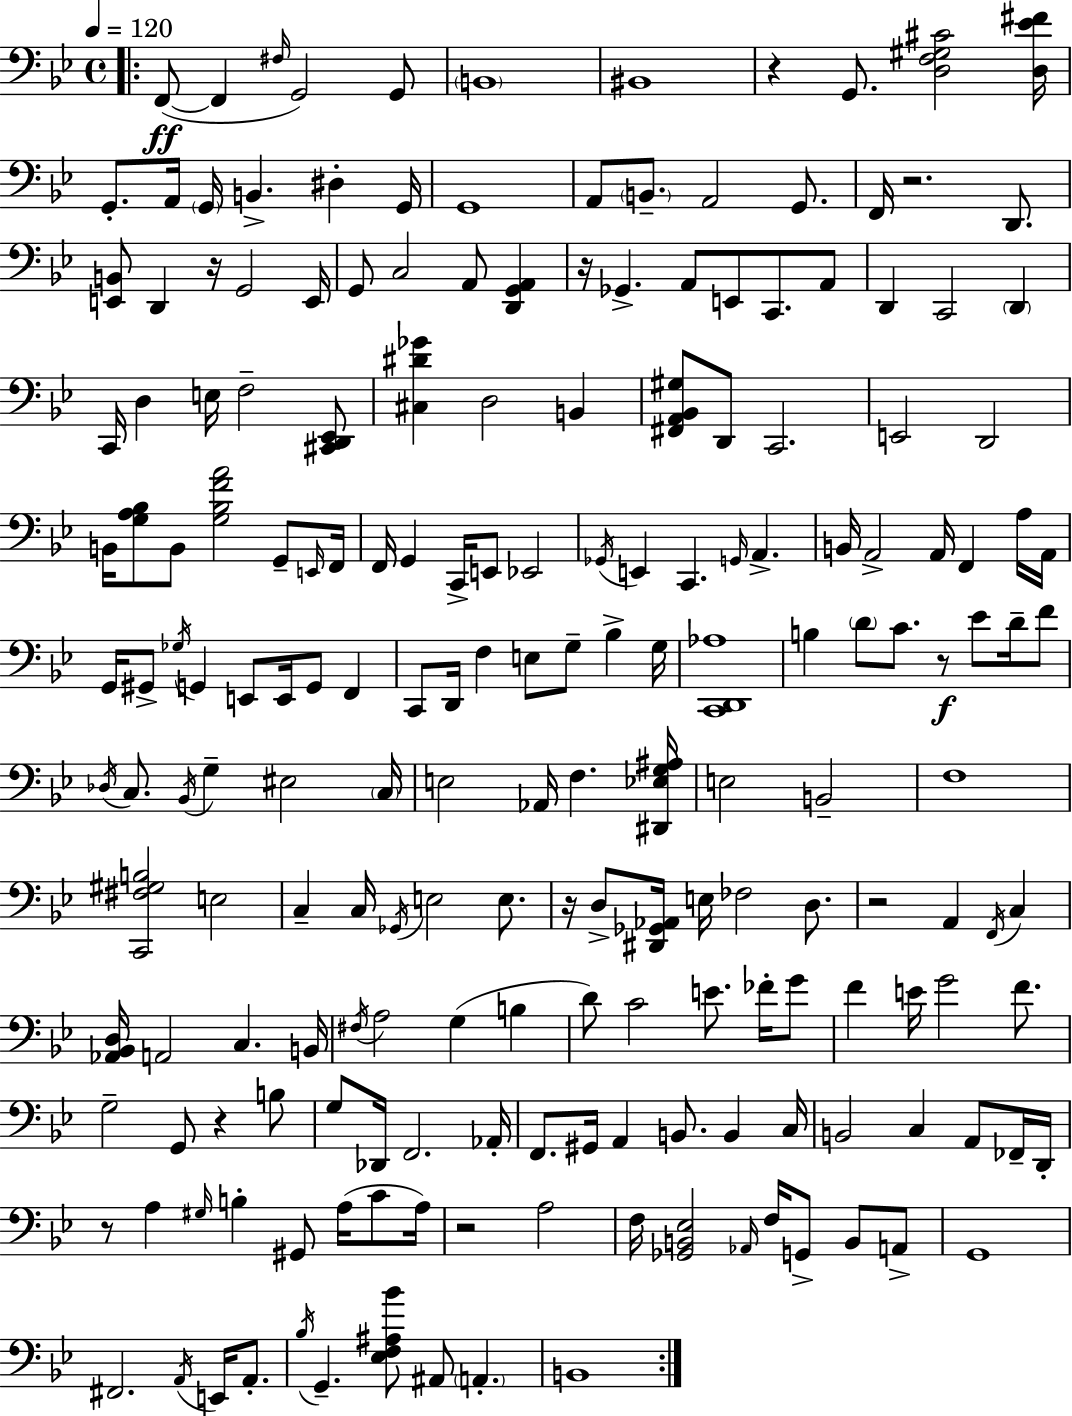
X:1
T:
M:C
L:1/8
Q:1/4=120
K:Gm clef=bass
|: (!ff!F,,- F,,2 {^F,/2} G,,4) G,, | =B,,8 | ^B,,8 | z2 G,,3/2 [D,F,^G,^C]4 [D,E^F]/2 |
.G,,3/2 A,,/2 G,,/2 !accent!=B,,3 .^D,2 G,,/2 | G,,8 | A,, !tenuto!=B,,3/2 A,,4 G,,3/2 | F,,/2 z6 D,,3/2 |
[=E,,=B,,] D,,2 z/2 G,,4 =E,,/2 | G,, C,4 A,, [D,,G,,A,,]2 | z/2 !accent!_G,,3 A,, =E,, C,,3/2 A,, | D,,2 C,,4 D,,2 |
C,,/2 D,2 =E,/2 !tenuto!F,4 [^C,,D,,_E,,] | [^C,^D_G]2 =D,4 =B,,2 | [^F,,A,,B,,^G,] D,, C,,6 | =E,,4 D,,4 |
=B,,/2 [G,A,_B,] =B,, [G,_B,FA]4 !tenuto!G,, {=E,,/2} F,,/2 | F,,/2 G,,2 !accent!C,,/2 =E,, _E,,4 | {/_G,,/2} =E,,2 C,,3 {=G,,/2} !accent!A,,3 | =B,,/2 !accent!A,,4 A,,/2 F,,2 A,/2 A,,/2 |
G,,/2 !accent!^G,, {/_G,/2} =G,,2 =E,, =E,,/2 =G,, F,,2 | C,, D,,/2 F,2 =E, !tenuto!G, !accent!B,2 G,/2 | [C,,D,,_A,]8 | =B,2 D C3/2 !f!z E !tenuto!D/2 F |
{/_D,/2} C,3/2 {/B,,/2} !tenuto!G,2 ^E,4 C,/2 | =E,4 _A,,/2 F,3 [^D,,_E,G,^A,]/2 | =E,4 !tenuto!=B,,4 | F,8 |
[C,,^F,^G,=B,]4 =E,4 | !tenuto!C,2 C,/2 {/_G,,/2} =E,4 =E,3/2 | z/2 !accent!D, [^D,,_G,,_A,,]/2 =E,/2 _F,4 =D,3/2 | z4 A,,2 {/F,,/2} C,2 |
[_A,,B,,D,]/2 =A,,4 C,3 =B,,/2 | {/^F,/2} A,4 (G,2 =B,2 | D) C4 =E3/2 ._F/2 G | F2 =E/2 G4 F3/2 |
!tenuto!G,4 G,, z2 =B, | G, _D,,/2 F,,6 ._A,,/2 | F,,3/2 ^G,,/2 A,,2 =B,,3/2 =B,,2 C,/2 | =B,,4 C,2 A,, !tenuto!_F,,/2 .D,,/2 |
z A,2 {^G,/2} .=B,2 ^G,, (A,/2 C A,/2) | z4 A,4 | F,/2 [_G,,=B,,E,]4 {_A,,/2} F,/2 !accent!=G,, =B,, !accent!=A,, | G,,8 |
^F,,6 {/A,,/2} =E,,/2 .A,,3/2 | {/B,/2} !tenuto!G,,3 [E,F,^A,B] ^A,, .=A,,3 | =B,,8 :|